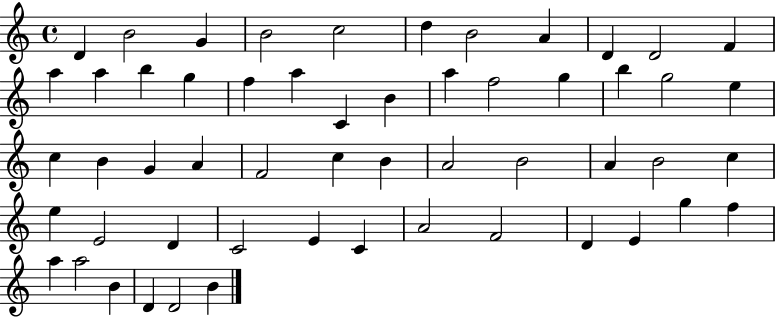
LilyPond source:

{
  \clef treble
  \time 4/4
  \defaultTimeSignature
  \key c \major
  d'4 b'2 g'4 | b'2 c''2 | d''4 b'2 a'4 | d'4 d'2 f'4 | \break a''4 a''4 b''4 g''4 | f''4 a''4 c'4 b'4 | a''4 f''2 g''4 | b''4 g''2 e''4 | \break c''4 b'4 g'4 a'4 | f'2 c''4 b'4 | a'2 b'2 | a'4 b'2 c''4 | \break e''4 e'2 d'4 | c'2 e'4 c'4 | a'2 f'2 | d'4 e'4 g''4 f''4 | \break a''4 a''2 b'4 | d'4 d'2 b'4 | \bar "|."
}